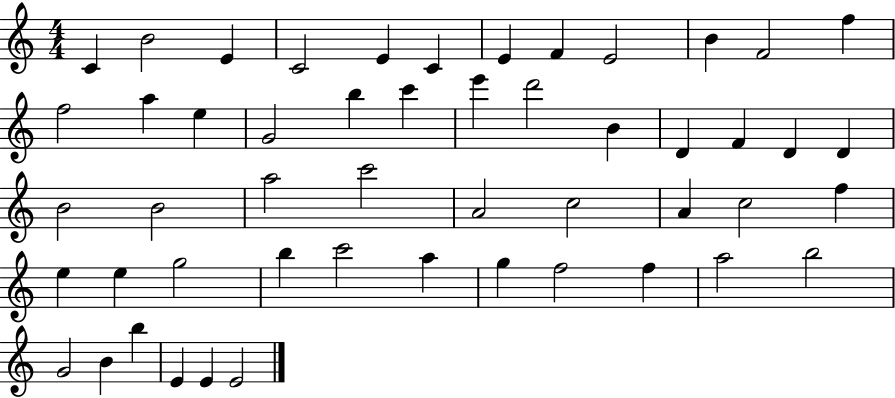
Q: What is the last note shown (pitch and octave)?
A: E4